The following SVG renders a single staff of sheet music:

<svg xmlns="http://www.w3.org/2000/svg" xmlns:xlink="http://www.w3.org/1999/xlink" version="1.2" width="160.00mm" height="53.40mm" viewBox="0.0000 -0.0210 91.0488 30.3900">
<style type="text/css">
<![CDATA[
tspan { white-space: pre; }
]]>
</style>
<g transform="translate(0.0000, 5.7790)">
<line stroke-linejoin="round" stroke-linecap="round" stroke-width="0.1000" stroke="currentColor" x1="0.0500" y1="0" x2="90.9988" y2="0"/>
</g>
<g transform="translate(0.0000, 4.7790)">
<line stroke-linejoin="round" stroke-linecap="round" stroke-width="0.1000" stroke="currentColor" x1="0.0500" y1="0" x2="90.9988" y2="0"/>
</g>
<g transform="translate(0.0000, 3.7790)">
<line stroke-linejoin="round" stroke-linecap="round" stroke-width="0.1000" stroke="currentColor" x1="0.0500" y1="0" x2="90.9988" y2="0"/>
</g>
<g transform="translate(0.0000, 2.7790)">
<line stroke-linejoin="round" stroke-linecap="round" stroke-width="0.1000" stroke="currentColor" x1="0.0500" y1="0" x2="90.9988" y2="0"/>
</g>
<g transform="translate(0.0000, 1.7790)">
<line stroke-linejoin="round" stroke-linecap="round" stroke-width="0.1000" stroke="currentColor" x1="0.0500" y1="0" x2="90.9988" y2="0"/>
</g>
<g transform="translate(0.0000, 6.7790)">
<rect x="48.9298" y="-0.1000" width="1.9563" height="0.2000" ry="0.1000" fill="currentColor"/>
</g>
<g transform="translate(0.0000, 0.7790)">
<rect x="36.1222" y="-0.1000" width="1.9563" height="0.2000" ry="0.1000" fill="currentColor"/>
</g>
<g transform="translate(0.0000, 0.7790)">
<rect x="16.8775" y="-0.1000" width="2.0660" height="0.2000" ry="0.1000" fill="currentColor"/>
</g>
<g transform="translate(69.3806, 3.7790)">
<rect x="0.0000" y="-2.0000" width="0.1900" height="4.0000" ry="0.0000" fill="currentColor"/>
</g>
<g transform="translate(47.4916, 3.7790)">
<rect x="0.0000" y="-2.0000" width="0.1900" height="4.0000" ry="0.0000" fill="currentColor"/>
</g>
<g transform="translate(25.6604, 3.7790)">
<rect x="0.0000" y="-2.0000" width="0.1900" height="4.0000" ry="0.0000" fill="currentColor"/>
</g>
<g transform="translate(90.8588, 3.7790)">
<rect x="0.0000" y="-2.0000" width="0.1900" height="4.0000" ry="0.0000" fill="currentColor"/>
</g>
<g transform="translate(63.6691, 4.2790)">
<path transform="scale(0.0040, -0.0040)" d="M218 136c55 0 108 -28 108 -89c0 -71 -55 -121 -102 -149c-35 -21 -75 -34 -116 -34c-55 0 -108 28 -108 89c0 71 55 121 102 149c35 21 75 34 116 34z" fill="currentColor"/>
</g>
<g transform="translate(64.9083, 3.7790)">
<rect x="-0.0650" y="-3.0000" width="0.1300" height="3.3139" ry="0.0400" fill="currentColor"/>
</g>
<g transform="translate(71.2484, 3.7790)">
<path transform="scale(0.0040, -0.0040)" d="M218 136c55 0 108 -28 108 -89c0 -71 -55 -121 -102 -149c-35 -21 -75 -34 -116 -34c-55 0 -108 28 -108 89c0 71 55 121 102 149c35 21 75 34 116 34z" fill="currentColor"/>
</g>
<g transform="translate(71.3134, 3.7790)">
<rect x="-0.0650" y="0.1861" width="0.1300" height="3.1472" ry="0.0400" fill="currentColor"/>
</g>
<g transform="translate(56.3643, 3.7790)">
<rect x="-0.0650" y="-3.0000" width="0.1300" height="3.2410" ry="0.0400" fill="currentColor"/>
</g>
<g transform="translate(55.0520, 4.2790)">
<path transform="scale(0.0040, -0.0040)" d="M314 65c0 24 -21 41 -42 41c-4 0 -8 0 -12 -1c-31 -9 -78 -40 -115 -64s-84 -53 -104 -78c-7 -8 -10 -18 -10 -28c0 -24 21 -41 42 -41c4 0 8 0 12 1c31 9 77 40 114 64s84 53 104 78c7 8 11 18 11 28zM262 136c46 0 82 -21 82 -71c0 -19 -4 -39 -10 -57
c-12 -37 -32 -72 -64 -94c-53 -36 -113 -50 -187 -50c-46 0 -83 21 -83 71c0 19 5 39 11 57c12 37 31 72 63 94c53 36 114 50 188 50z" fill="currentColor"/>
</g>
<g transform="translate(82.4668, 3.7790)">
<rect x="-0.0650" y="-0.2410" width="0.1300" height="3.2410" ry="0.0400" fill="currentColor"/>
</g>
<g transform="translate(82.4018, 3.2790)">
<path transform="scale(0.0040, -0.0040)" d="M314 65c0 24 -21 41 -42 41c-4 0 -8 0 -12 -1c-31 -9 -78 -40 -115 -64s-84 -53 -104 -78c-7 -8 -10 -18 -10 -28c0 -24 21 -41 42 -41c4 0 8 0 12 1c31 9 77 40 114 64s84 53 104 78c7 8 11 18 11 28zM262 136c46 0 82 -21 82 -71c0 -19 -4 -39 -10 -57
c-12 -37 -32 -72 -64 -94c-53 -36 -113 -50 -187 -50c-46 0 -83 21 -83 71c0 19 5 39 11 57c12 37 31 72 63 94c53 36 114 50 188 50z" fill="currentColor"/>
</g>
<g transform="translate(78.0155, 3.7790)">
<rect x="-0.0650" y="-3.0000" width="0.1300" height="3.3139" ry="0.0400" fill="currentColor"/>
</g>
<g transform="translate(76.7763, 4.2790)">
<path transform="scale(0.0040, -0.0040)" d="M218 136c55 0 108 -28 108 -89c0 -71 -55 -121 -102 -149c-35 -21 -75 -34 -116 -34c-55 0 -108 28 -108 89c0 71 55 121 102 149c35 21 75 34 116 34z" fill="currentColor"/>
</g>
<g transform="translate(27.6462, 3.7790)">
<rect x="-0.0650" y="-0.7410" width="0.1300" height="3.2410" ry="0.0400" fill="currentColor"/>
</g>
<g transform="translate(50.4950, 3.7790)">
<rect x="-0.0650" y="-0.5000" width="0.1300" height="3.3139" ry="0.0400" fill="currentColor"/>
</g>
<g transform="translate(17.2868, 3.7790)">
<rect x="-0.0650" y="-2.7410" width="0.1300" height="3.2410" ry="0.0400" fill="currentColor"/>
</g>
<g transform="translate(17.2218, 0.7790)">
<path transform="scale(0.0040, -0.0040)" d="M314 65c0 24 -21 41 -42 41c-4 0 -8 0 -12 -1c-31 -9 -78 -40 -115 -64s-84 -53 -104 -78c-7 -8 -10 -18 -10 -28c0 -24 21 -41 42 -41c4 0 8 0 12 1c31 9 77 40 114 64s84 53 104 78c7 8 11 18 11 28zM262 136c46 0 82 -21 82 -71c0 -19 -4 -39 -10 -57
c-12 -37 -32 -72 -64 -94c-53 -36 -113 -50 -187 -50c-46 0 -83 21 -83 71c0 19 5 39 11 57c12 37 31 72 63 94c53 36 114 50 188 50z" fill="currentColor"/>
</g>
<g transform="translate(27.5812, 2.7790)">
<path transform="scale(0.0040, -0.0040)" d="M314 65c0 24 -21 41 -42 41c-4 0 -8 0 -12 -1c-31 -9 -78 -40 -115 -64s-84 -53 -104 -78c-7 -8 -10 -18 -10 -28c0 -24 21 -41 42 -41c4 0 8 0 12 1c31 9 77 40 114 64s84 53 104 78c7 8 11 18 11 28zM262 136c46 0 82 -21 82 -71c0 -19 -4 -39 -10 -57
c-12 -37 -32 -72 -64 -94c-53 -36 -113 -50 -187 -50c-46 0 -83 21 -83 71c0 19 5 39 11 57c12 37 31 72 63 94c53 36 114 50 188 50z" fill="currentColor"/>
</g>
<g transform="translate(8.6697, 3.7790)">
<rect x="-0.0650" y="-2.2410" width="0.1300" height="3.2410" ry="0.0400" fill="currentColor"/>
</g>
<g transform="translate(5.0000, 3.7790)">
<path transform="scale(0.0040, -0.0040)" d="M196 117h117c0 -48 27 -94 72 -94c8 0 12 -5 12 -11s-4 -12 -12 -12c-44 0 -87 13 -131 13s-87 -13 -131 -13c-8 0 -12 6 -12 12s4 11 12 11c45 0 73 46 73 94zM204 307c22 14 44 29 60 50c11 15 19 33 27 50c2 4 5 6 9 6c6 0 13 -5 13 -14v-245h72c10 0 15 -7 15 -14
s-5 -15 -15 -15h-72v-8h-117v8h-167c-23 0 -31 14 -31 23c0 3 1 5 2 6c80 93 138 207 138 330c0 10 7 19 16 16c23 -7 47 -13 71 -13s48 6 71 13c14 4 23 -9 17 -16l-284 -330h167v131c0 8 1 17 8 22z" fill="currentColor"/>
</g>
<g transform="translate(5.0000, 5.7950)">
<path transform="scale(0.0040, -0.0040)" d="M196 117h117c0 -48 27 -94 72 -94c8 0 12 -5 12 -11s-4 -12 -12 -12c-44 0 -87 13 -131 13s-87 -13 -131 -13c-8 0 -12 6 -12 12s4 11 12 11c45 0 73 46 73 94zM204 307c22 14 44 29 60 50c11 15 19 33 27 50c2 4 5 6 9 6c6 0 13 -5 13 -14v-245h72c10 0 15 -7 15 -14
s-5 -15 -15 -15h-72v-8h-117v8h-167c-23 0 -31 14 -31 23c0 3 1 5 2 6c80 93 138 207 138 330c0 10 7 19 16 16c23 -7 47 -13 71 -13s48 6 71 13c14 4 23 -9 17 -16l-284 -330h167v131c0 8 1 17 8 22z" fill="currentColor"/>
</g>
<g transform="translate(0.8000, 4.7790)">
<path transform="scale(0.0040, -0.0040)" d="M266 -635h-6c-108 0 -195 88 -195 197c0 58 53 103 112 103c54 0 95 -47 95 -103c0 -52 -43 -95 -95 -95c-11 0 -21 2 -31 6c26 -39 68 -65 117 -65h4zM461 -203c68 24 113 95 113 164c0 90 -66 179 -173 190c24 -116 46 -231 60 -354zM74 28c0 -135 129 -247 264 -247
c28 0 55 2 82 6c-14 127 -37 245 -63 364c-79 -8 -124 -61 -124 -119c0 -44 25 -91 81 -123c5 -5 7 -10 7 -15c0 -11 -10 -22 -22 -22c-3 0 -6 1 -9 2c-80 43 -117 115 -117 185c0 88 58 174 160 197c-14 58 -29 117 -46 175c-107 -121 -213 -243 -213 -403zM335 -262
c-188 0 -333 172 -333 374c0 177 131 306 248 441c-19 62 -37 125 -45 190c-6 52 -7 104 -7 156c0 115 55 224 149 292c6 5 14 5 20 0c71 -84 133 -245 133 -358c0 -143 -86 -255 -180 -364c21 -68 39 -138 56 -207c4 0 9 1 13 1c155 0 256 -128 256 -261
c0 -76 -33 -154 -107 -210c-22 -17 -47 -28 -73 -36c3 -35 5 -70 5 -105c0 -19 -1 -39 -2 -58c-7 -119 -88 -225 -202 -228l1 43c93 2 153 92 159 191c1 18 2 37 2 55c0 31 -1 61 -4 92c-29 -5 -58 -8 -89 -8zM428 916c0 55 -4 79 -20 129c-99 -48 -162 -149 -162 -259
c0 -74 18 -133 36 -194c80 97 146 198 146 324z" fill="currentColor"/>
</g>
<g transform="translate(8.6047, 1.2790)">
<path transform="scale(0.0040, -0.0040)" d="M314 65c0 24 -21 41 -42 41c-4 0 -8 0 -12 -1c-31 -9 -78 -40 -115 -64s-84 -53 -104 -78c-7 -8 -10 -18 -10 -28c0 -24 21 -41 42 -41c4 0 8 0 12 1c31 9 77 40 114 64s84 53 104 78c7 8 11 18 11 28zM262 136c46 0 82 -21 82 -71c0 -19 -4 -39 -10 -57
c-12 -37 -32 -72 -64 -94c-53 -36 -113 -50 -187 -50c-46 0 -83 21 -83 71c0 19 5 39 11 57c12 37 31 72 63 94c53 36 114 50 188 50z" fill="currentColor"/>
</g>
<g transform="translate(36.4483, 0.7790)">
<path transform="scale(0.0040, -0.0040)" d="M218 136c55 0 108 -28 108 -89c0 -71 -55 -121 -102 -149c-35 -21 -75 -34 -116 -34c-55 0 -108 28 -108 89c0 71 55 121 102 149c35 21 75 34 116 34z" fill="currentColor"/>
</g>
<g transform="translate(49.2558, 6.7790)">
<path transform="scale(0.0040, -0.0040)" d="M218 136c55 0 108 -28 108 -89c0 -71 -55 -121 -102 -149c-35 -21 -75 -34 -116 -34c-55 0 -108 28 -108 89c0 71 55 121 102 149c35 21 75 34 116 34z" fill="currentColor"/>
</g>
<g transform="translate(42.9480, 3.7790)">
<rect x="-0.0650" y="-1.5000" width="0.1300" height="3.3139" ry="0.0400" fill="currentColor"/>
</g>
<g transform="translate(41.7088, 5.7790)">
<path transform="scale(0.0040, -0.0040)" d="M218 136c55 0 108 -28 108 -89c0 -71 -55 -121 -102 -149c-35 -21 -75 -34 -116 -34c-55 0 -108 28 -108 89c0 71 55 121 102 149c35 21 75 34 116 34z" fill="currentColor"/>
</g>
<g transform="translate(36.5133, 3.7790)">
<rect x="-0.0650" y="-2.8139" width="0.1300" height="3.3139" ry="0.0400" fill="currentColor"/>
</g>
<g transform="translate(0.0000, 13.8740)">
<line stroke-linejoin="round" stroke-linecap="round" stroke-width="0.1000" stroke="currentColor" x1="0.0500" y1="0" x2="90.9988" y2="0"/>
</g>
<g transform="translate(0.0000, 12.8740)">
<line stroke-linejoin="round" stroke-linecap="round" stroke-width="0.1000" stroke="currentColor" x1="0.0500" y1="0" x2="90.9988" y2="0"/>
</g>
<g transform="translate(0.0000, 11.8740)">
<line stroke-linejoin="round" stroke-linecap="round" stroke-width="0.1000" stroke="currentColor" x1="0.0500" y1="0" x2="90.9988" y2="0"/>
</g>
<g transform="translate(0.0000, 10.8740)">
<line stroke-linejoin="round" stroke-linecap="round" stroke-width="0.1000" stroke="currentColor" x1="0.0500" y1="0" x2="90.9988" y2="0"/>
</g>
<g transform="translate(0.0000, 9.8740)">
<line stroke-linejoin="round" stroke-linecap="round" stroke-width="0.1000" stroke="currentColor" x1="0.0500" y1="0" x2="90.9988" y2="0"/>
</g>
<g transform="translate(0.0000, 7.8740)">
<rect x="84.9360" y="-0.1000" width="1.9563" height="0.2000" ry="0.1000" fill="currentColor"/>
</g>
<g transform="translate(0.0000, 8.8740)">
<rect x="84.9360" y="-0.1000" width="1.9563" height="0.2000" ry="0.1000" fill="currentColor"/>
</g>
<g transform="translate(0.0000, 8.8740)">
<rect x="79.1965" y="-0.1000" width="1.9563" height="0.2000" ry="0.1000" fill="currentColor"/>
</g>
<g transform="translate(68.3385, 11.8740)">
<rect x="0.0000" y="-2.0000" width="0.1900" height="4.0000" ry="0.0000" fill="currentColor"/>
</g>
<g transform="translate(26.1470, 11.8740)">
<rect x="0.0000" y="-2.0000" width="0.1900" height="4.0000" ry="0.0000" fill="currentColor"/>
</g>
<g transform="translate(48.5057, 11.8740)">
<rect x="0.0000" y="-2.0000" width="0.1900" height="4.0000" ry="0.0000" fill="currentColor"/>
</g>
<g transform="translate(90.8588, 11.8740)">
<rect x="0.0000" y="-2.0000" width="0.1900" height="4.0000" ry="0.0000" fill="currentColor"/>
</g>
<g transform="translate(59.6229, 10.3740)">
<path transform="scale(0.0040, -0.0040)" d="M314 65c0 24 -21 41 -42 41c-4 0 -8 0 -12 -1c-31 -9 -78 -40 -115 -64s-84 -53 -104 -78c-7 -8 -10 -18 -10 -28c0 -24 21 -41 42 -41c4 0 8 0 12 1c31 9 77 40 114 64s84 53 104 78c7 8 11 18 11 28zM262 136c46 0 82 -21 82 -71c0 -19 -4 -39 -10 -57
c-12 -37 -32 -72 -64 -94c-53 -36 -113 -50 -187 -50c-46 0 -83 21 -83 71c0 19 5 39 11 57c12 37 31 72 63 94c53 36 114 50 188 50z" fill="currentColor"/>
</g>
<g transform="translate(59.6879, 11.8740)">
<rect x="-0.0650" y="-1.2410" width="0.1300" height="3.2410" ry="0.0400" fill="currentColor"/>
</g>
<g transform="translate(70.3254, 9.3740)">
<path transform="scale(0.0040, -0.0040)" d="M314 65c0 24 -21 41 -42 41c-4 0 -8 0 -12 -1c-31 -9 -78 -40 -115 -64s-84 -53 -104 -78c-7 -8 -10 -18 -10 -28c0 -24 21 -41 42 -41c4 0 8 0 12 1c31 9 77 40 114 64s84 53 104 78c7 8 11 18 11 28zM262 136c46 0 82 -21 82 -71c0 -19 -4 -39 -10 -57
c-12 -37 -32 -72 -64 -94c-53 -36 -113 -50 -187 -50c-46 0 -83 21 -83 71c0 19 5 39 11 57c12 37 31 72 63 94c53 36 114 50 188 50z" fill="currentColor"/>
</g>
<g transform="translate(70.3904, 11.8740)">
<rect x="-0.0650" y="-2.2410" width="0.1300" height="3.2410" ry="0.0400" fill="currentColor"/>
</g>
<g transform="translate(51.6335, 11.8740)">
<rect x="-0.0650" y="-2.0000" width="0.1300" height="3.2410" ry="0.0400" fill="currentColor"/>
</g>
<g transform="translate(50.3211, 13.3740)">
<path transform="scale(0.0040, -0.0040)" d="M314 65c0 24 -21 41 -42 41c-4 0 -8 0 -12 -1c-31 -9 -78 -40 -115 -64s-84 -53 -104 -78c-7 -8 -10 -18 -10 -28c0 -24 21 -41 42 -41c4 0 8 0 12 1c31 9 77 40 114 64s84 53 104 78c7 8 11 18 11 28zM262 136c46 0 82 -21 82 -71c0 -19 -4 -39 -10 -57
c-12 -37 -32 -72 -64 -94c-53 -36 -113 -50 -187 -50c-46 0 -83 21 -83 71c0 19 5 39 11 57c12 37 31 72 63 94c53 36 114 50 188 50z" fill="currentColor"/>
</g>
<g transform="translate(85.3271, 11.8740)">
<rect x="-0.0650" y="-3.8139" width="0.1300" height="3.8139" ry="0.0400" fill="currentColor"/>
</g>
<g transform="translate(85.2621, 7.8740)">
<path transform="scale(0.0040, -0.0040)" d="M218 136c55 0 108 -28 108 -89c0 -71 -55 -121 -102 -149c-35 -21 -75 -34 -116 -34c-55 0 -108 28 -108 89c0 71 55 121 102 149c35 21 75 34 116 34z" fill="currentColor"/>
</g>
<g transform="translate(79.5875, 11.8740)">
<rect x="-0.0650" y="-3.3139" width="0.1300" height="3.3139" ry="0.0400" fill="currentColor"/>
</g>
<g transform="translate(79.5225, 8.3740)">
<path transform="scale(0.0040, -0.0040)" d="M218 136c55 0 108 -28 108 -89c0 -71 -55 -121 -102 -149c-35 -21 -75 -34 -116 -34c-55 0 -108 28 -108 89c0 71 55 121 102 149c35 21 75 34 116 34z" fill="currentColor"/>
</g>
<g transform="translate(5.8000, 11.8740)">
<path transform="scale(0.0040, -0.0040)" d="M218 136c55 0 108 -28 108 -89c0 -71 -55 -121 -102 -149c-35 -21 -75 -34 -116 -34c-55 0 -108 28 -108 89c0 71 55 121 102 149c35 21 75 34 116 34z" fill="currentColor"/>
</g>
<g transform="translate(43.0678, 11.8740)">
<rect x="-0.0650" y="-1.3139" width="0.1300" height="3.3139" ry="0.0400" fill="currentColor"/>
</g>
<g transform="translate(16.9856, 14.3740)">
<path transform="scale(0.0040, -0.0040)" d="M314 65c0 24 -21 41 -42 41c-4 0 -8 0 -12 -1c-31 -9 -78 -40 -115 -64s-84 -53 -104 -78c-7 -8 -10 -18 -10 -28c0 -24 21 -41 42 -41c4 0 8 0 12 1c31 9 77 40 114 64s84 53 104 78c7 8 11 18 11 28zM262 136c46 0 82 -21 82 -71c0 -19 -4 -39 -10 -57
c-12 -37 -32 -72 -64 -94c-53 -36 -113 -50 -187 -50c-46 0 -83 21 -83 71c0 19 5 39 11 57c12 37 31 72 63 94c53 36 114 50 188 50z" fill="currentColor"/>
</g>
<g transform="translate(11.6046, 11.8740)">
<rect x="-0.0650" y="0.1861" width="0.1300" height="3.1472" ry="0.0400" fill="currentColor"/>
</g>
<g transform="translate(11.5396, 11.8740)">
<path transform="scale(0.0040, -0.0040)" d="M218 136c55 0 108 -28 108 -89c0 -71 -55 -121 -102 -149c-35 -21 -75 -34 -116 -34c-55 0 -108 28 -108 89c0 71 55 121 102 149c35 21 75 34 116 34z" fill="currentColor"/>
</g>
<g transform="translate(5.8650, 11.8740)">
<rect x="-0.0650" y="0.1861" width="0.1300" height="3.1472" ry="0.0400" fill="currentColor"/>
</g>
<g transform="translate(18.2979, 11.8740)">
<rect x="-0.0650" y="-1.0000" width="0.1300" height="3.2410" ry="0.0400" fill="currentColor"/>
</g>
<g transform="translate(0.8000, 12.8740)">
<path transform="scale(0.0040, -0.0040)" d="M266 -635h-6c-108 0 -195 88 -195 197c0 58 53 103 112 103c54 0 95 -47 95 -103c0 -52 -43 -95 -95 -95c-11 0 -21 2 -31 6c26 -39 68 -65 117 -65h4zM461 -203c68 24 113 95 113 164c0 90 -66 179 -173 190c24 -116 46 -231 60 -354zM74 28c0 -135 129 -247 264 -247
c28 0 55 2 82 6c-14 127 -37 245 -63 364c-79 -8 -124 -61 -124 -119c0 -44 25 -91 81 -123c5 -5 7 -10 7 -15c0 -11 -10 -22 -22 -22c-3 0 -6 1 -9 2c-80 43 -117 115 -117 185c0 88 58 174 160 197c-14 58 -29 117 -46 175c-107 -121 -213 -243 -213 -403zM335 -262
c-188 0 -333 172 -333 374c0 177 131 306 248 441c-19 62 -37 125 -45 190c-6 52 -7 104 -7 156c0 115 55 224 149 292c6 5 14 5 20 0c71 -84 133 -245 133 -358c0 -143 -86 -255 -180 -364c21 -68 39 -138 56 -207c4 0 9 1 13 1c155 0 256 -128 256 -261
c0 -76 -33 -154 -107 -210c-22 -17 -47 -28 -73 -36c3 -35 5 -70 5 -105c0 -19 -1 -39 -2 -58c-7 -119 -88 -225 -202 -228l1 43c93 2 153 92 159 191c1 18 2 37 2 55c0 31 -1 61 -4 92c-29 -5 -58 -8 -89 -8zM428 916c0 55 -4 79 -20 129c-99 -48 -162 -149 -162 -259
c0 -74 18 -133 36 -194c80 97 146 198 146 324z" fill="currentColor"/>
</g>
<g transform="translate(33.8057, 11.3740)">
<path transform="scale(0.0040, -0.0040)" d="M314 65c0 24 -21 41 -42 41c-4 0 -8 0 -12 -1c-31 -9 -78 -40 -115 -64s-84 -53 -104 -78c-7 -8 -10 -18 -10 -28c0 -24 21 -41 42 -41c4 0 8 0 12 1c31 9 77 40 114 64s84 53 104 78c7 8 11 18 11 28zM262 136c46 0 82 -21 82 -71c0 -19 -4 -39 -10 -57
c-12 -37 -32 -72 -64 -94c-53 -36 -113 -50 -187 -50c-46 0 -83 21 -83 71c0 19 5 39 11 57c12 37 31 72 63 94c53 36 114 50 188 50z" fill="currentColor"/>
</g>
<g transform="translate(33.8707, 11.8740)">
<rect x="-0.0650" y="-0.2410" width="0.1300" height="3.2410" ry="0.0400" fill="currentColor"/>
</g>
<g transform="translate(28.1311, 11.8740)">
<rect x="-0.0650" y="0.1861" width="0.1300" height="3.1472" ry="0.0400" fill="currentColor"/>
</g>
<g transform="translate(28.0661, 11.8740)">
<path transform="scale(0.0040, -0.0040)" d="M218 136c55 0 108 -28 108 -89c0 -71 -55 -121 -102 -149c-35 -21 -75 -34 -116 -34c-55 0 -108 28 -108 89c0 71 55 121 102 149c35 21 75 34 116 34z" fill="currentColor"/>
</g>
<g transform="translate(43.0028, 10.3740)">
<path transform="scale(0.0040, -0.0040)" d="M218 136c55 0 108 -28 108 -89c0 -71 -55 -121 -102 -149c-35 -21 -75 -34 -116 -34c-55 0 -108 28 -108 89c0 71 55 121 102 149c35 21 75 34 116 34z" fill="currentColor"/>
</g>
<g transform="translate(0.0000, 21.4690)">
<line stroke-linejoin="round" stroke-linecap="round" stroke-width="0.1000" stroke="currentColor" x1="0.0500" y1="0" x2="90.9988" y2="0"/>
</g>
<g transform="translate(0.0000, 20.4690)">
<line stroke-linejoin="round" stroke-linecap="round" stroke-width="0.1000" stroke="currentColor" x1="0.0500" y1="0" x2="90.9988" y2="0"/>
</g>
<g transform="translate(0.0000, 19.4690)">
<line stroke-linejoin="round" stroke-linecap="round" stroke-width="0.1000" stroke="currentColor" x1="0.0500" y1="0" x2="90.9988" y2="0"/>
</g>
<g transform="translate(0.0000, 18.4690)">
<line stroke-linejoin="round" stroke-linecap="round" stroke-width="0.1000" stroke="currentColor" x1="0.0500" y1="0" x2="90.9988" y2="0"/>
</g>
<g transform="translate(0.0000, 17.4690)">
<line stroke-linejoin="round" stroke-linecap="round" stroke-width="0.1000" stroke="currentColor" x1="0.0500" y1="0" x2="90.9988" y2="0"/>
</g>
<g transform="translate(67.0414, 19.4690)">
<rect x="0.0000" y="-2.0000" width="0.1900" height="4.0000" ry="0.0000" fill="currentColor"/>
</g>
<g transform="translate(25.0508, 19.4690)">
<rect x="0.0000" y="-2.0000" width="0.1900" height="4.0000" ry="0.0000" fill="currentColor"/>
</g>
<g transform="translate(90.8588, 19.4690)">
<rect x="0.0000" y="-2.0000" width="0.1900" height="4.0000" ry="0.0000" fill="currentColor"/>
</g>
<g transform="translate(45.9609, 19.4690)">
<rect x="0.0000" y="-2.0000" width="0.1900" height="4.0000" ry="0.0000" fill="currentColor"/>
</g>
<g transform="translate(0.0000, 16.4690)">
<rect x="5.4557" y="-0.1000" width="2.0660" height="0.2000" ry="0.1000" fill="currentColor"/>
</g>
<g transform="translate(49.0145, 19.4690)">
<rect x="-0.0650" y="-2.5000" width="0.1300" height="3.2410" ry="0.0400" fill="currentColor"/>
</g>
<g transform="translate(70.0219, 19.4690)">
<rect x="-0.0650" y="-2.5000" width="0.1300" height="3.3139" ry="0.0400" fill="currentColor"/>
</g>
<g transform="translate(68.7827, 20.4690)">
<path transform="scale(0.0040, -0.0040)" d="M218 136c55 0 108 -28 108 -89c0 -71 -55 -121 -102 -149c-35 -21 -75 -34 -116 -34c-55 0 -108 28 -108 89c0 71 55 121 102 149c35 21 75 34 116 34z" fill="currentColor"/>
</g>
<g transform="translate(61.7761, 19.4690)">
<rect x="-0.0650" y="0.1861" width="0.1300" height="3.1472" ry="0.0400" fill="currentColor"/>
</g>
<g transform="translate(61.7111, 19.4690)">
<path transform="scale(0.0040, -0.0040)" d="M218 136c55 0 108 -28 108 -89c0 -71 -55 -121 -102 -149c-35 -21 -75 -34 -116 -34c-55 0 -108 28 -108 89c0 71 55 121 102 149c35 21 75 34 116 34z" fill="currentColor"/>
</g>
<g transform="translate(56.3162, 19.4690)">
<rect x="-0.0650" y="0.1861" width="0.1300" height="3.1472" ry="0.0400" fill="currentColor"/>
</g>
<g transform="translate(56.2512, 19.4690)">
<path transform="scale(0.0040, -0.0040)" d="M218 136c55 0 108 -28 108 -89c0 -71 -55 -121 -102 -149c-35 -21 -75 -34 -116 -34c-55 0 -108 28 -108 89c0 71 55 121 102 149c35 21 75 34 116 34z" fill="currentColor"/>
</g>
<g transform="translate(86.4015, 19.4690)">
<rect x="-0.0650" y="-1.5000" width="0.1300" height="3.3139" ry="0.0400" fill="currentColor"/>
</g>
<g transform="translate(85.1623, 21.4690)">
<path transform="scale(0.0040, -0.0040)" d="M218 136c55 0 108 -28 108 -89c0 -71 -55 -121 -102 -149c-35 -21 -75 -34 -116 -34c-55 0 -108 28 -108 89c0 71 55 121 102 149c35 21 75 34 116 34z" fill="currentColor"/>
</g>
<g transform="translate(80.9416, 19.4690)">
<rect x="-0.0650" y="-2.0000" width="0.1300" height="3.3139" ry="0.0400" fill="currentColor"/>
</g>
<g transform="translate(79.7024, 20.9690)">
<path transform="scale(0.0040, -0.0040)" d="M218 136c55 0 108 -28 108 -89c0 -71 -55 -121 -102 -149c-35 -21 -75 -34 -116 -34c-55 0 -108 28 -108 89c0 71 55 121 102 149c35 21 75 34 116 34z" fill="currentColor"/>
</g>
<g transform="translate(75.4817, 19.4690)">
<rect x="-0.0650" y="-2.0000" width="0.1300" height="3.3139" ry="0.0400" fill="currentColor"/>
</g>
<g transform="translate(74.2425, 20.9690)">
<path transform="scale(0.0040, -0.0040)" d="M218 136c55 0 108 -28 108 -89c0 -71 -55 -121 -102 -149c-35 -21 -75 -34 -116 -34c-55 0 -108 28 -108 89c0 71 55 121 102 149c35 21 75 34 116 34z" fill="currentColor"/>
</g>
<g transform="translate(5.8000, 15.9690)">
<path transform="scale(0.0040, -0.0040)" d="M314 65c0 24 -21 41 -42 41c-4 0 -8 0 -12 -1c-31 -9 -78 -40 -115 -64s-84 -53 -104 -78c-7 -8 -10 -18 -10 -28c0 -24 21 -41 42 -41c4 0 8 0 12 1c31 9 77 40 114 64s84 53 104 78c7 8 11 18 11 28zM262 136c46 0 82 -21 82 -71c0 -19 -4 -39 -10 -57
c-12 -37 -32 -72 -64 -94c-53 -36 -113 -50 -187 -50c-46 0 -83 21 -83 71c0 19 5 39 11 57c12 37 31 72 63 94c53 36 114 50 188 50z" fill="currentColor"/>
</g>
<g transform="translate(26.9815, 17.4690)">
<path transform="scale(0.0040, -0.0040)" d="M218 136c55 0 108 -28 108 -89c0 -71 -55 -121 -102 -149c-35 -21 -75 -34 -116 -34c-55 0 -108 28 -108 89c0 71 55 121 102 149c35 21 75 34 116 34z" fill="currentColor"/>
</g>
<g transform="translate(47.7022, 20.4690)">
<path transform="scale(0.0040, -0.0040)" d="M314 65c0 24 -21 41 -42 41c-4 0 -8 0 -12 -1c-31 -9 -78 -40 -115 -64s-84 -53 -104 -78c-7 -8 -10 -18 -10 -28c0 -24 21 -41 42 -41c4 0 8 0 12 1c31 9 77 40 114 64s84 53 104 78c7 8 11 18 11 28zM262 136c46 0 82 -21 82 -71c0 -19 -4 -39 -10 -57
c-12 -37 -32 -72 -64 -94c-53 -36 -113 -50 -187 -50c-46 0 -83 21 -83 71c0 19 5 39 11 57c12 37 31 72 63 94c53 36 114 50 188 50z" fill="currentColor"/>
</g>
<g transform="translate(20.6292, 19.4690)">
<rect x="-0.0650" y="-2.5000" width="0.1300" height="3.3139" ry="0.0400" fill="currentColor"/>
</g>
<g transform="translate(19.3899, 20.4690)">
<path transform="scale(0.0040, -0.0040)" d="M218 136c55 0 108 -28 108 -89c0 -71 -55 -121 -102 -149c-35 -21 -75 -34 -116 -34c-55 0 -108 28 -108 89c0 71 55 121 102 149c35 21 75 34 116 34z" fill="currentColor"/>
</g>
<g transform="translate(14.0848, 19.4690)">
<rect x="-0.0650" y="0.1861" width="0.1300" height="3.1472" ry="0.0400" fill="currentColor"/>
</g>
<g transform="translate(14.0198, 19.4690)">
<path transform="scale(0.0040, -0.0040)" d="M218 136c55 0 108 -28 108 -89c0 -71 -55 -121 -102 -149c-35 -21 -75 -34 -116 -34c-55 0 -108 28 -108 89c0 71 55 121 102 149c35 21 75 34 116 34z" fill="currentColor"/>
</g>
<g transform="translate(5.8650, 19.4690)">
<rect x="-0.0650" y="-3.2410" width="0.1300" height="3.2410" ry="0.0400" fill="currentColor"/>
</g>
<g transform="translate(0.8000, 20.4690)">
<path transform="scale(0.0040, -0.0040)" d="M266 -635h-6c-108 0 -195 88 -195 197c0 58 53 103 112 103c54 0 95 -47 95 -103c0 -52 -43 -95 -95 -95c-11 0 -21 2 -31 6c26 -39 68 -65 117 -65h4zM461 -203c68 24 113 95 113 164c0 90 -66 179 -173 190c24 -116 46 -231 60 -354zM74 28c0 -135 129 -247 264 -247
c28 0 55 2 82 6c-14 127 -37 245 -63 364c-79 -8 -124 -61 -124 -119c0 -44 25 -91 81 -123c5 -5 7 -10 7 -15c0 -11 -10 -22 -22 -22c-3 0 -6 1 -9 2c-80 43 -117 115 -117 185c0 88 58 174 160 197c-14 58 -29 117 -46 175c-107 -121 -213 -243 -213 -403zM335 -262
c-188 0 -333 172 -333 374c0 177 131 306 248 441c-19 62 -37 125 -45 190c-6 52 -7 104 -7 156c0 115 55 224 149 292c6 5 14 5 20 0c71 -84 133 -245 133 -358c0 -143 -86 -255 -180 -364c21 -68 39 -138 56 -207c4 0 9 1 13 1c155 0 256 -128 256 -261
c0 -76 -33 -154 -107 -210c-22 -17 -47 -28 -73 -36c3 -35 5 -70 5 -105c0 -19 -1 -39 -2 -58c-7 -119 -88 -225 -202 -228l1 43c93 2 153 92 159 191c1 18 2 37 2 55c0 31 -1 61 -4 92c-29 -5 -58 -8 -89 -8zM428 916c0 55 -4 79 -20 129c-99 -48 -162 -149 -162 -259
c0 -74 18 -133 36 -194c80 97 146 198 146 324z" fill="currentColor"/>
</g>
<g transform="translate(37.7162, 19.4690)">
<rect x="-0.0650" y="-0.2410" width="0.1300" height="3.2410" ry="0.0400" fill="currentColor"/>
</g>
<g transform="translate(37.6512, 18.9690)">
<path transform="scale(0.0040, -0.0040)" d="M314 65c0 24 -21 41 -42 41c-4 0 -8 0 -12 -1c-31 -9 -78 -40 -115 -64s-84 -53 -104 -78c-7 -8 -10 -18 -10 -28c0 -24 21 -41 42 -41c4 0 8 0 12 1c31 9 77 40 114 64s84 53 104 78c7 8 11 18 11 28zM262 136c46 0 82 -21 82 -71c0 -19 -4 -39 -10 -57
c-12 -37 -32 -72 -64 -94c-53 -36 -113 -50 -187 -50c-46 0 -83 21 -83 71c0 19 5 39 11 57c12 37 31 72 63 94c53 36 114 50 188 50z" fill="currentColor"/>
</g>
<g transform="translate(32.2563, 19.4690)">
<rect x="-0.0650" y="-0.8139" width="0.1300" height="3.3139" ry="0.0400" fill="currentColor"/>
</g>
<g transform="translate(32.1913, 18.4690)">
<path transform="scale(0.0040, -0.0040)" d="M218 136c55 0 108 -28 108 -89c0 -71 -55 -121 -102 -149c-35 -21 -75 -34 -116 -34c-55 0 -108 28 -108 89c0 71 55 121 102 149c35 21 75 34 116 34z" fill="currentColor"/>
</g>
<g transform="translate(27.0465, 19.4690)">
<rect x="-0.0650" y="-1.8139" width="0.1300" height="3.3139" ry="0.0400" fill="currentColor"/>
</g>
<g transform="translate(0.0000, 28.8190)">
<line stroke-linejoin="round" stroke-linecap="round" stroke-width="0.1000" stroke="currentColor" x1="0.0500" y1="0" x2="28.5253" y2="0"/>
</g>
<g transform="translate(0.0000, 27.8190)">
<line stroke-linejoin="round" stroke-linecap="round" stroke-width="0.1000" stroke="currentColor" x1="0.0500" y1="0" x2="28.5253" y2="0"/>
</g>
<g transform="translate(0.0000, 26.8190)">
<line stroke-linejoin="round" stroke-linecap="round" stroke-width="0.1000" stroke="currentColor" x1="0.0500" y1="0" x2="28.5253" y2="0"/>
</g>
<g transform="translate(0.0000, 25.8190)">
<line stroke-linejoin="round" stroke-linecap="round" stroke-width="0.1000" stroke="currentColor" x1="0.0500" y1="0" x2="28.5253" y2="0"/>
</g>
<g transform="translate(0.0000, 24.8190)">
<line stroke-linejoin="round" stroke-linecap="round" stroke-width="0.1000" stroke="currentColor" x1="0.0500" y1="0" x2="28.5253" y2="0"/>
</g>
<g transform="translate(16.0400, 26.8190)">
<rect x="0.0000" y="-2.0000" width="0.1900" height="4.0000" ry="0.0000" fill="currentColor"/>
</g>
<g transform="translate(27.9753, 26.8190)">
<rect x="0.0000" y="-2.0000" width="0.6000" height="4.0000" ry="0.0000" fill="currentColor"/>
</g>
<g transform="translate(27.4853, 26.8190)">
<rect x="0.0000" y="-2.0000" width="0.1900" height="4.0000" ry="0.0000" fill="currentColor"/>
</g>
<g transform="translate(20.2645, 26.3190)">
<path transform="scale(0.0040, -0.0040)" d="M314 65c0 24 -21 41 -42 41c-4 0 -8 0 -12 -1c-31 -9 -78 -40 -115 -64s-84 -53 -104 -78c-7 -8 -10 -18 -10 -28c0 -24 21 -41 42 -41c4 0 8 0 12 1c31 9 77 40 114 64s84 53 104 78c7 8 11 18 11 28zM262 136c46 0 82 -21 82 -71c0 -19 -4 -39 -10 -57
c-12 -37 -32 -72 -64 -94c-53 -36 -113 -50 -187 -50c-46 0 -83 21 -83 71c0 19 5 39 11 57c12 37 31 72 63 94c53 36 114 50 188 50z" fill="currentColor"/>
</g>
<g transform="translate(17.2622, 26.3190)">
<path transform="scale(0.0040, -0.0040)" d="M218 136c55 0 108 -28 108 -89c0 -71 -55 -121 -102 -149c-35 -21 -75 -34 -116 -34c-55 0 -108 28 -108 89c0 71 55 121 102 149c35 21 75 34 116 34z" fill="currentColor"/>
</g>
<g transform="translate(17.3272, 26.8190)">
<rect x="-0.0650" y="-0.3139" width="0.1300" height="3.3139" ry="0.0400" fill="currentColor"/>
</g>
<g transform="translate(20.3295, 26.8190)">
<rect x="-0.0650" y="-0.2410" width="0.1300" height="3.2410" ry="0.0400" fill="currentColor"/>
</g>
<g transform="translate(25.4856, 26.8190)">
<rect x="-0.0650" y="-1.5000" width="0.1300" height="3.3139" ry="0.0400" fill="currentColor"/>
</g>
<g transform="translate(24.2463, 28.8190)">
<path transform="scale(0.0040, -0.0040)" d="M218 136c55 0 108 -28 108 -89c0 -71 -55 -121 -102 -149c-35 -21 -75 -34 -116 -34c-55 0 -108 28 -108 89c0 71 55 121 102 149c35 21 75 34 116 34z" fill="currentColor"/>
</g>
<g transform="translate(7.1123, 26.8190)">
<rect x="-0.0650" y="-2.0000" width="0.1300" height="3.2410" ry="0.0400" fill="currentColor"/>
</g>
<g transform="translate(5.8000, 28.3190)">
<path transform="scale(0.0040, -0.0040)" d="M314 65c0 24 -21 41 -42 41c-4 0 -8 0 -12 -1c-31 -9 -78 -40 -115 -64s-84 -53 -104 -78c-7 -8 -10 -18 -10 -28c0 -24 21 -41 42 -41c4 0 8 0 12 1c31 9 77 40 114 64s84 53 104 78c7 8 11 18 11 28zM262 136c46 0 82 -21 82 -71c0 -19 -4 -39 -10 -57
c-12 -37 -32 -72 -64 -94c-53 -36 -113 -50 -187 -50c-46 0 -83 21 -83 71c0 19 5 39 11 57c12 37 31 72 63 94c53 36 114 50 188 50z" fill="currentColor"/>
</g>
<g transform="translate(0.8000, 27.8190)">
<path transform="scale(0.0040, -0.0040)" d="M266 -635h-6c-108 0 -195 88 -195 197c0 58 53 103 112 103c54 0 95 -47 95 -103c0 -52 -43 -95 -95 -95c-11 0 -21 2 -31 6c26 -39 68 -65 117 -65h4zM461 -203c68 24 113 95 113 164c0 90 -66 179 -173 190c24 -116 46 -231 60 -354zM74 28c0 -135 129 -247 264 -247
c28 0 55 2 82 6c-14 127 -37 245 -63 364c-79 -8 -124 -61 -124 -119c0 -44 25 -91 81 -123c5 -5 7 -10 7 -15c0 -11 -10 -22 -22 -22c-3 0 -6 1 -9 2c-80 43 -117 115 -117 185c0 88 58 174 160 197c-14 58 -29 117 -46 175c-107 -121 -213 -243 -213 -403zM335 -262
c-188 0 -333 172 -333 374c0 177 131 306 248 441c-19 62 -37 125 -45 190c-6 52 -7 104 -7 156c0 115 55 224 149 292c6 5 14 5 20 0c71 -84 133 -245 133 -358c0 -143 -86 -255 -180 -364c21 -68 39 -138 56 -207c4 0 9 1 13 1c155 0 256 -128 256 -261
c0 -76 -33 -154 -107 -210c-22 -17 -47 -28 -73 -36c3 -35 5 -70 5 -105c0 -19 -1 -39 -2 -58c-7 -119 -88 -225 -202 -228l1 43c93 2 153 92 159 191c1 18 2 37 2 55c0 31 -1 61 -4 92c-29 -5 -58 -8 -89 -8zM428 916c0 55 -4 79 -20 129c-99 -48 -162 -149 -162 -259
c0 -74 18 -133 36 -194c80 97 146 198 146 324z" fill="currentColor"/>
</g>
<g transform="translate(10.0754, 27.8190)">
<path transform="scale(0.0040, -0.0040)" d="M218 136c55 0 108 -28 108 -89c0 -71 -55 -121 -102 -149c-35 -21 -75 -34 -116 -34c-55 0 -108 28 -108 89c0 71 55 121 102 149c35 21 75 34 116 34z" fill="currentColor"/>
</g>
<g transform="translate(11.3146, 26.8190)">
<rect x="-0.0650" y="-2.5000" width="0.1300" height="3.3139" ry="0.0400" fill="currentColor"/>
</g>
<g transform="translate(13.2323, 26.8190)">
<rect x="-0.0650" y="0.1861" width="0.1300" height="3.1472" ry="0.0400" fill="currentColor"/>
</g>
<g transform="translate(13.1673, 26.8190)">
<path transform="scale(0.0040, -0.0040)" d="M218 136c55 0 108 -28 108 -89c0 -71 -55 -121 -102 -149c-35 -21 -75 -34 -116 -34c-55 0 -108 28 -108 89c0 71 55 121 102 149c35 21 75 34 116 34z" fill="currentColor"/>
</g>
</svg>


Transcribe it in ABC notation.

X:1
T:
M:4/4
L:1/8
K:C
g4 a4 | d4 a2 E2 | C2 A4 A2 | B2 A2 c4 |
B2 B2 D4 | B2 c4 e2 | F4 e4 | g4 b2 c'2 |
b4 B2 G2 | f2 d2 c4 | G4 B2 B2 | G2 F2 F2 E2 |
F4 G2 B2 | c2 c4 E2 |]